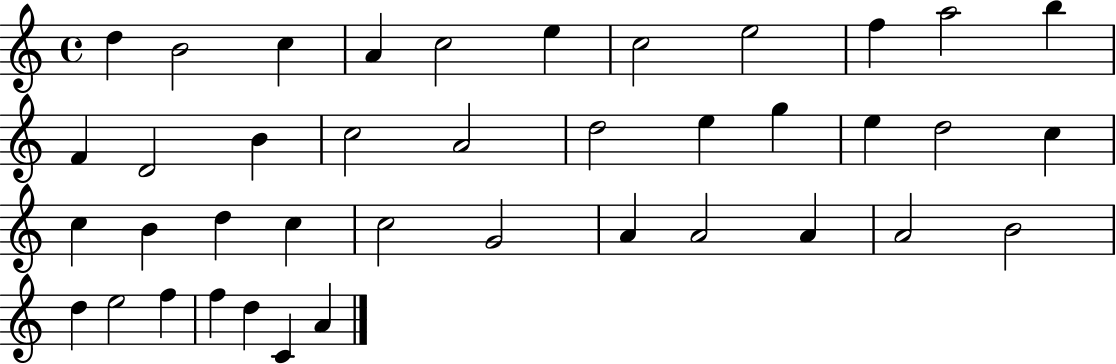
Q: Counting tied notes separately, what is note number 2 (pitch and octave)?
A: B4